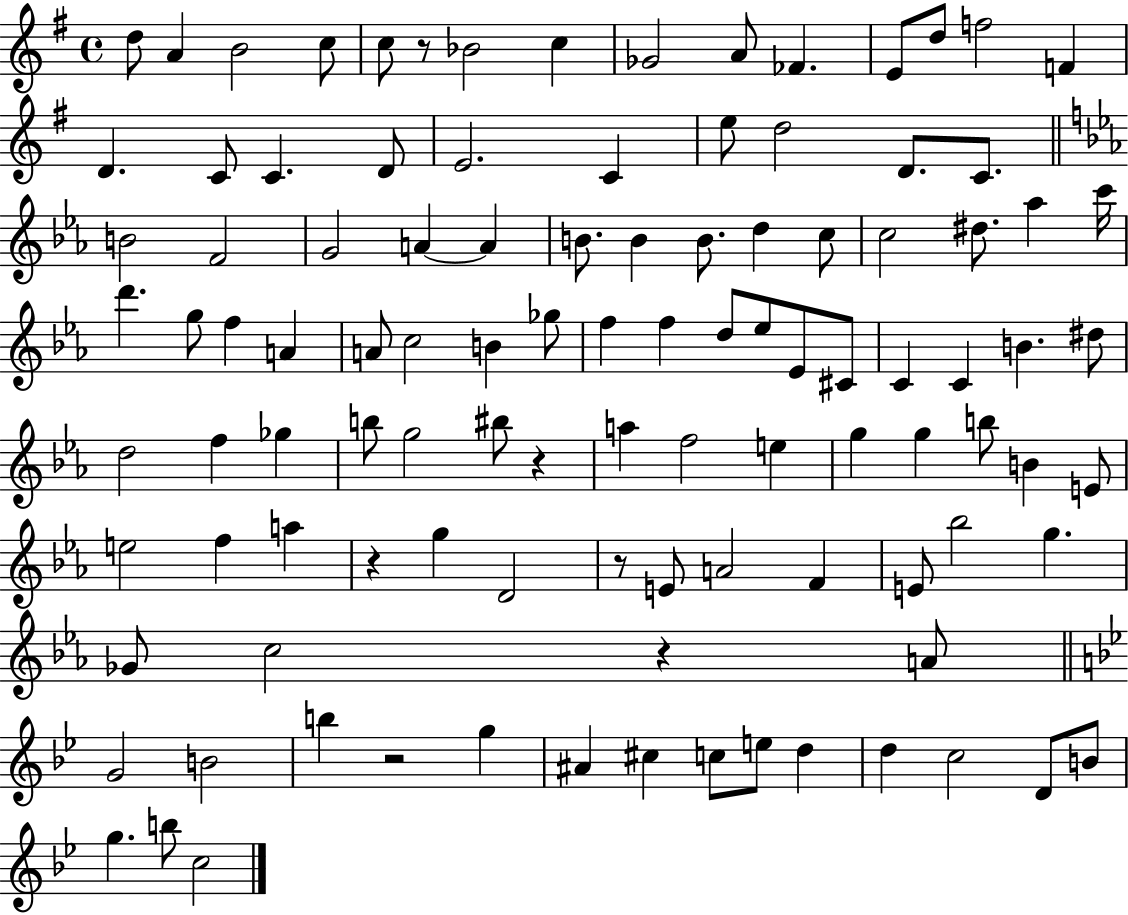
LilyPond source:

{
  \clef treble
  \time 4/4
  \defaultTimeSignature
  \key g \major
  d''8 a'4 b'2 c''8 | c''8 r8 bes'2 c''4 | ges'2 a'8 fes'4. | e'8 d''8 f''2 f'4 | \break d'4. c'8 c'4. d'8 | e'2. c'4 | e''8 d''2 d'8. c'8. | \bar "||" \break \key ees \major b'2 f'2 | g'2 a'4~ a'4 | b'8. b'4 b'8. d''4 c''8 | c''2 dis''8. aes''4 c'''16 | \break d'''4. g''8 f''4 a'4 | a'8 c''2 b'4 ges''8 | f''4 f''4 d''8 ees''8 ees'8 cis'8 | c'4 c'4 b'4. dis''8 | \break d''2 f''4 ges''4 | b''8 g''2 bis''8 r4 | a''4 f''2 e''4 | g''4 g''4 b''8 b'4 e'8 | \break e''2 f''4 a''4 | r4 g''4 d'2 | r8 e'8 a'2 f'4 | e'8 bes''2 g''4. | \break ges'8 c''2 r4 a'8 | \bar "||" \break \key bes \major g'2 b'2 | b''4 r2 g''4 | ais'4 cis''4 c''8 e''8 d''4 | d''4 c''2 d'8 b'8 | \break g''4. b''8 c''2 | \bar "|."
}